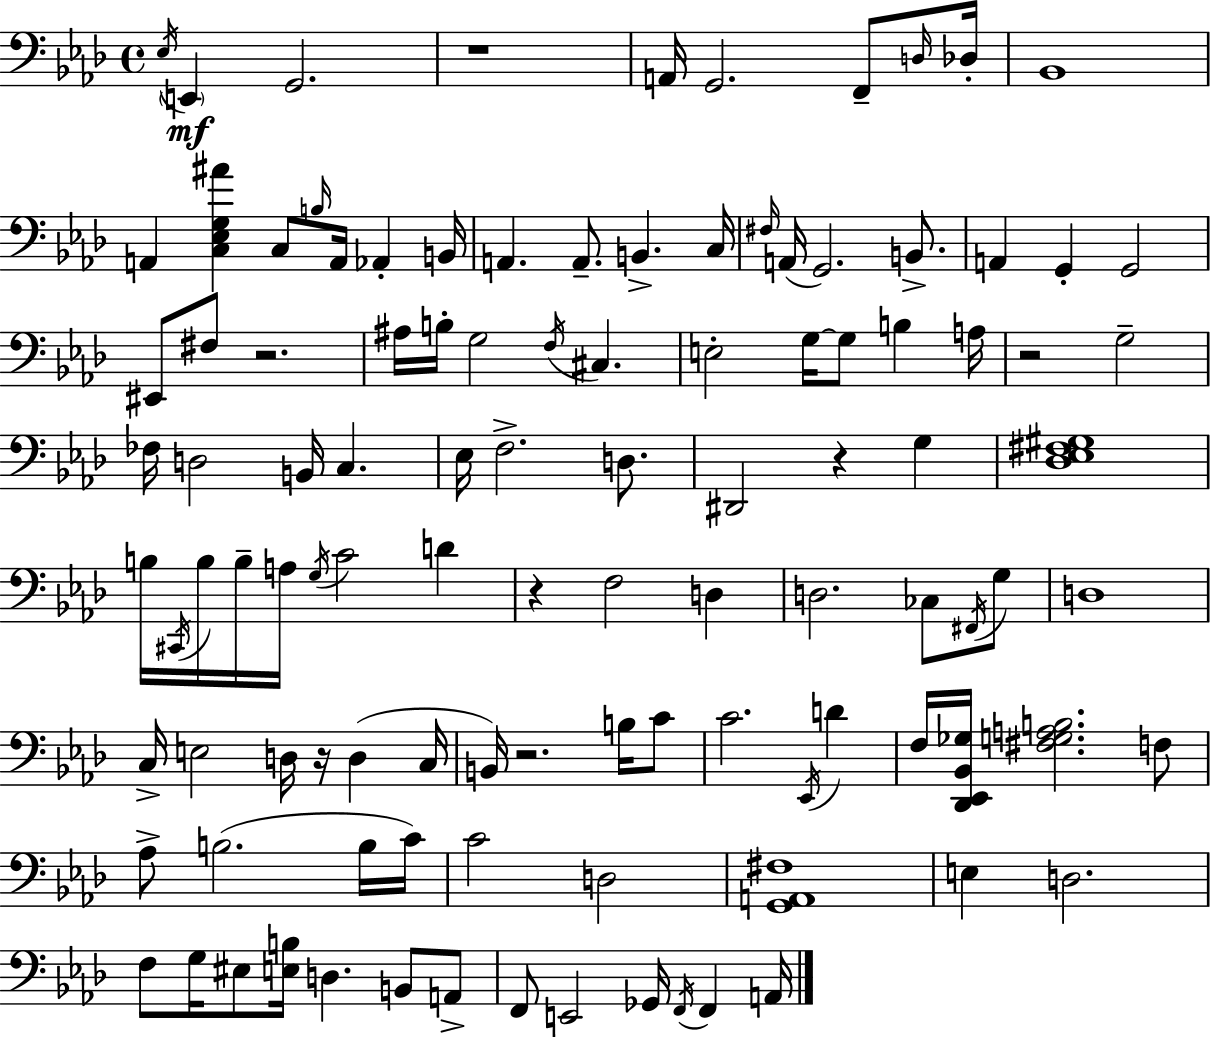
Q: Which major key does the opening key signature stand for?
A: Ab major